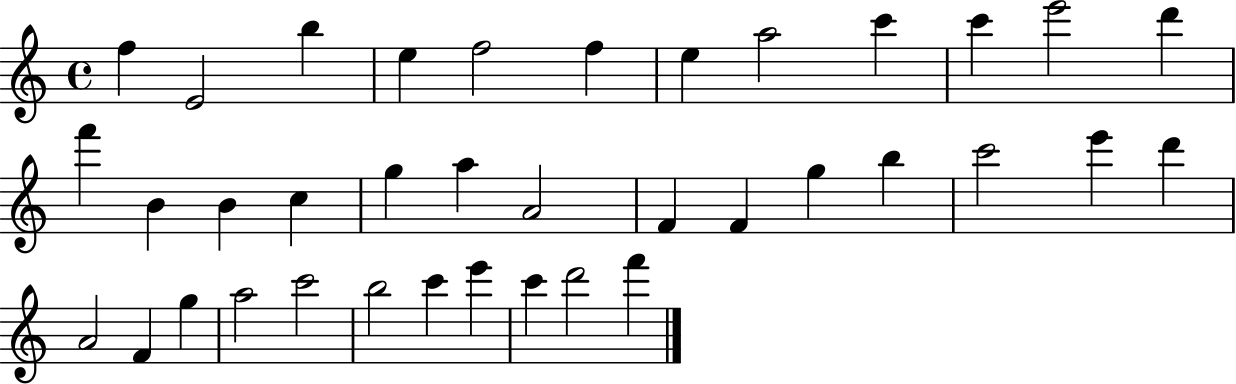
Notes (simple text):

F5/q E4/h B5/q E5/q F5/h F5/q E5/q A5/h C6/q C6/q E6/h D6/q F6/q B4/q B4/q C5/q G5/q A5/q A4/h F4/q F4/q G5/q B5/q C6/h E6/q D6/q A4/h F4/q G5/q A5/h C6/h B5/h C6/q E6/q C6/q D6/h F6/q